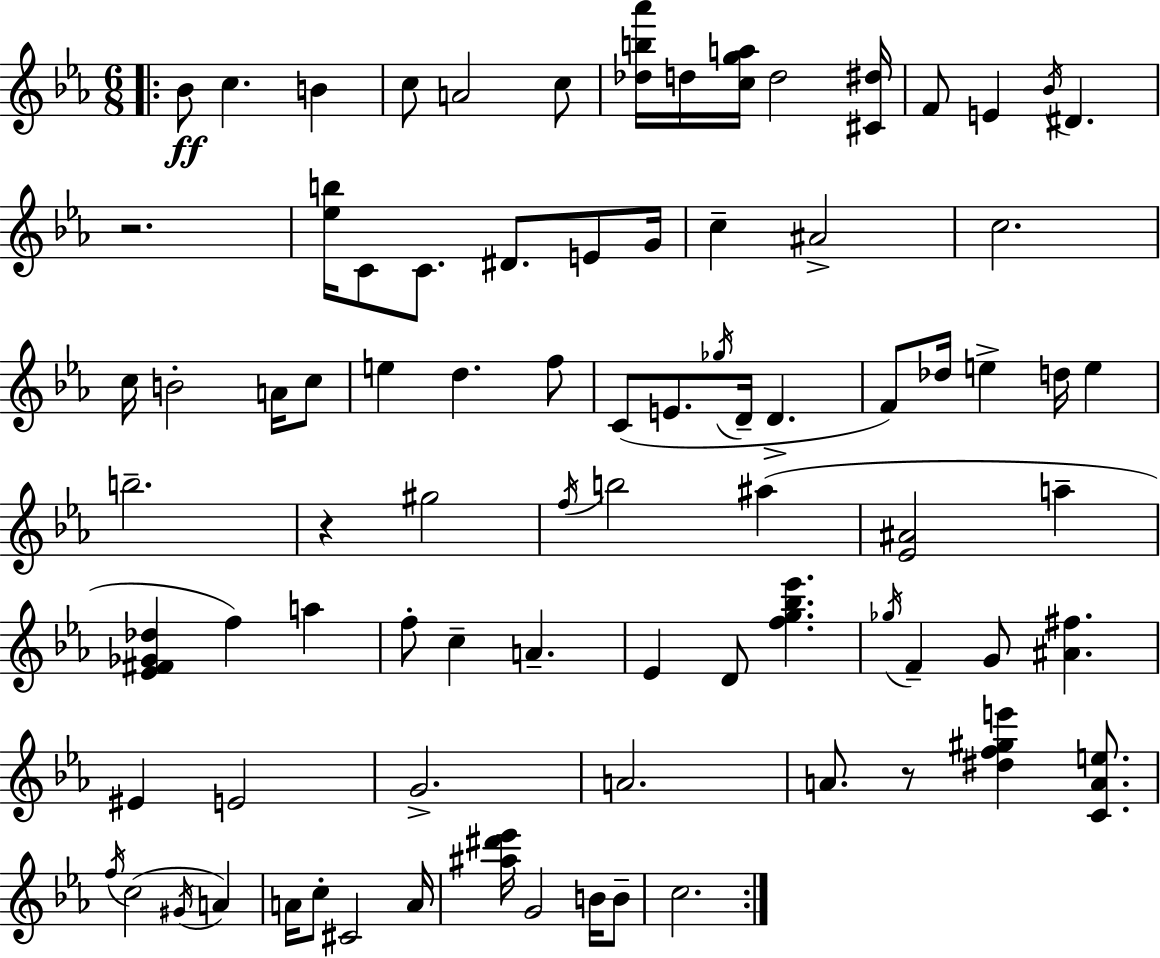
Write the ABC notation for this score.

X:1
T:
M:6/8
L:1/8
K:Cm
|: !ff!B c3 =B2 | c =A4 c | [_d=ba']/2 =d/2 [cg=a]/2 =d4 [^C^d]/2 | F =E2 {/B/2} ^D3 |
z6 | [e=b]/2 C C3/2 ^D3/2 =E G/2 | !tenuto!c2 !accent!^A4 | c6 |
c/2 .=B4 =A/2 c | =e2 d3 f | (C =E3/2 {/_g/2} !tenuto!D/2 !accent!D3 | F) _d/2 !accent!=e2 =d/2 =e2 |
!tenuto!=b6 | z2 ^g4 | {/f/2} =b4 (^a2 | [E^A]4 !tenuto!=a2 |
[E^F_G_d]2 =f2) =a2 | .f !tenuto!c2 !tenuto!=A3 | E2 D [fgbe']3 | {/_g/2} !tenuto!F2 =G [^A^f]3 |
^E2 =E4 | !accent!G6 | =A6 | =A3/2 z [^df^g=e']2 [C=A=e]3/2 |
{/f/2} (c4 {/^G/2} =A2) | =A/2 .c ^C4 =A/2 | [^a^d'e']/2 G4 =B/2 !tenuto!=B | c6 :|